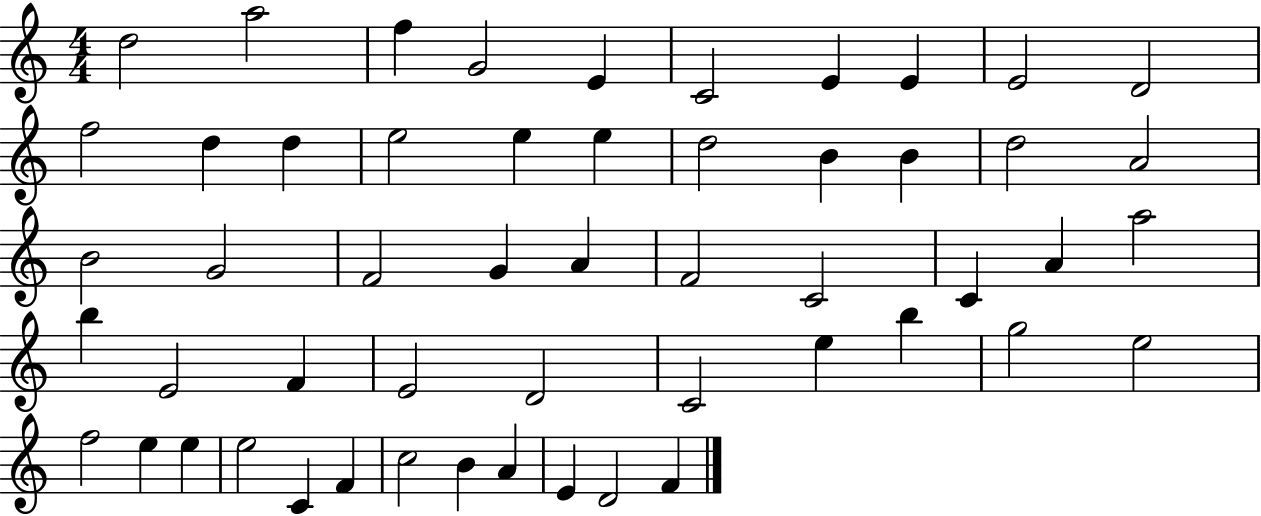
D5/h A5/h F5/q G4/h E4/q C4/h E4/q E4/q E4/h D4/h F5/h D5/q D5/q E5/h E5/q E5/q D5/h B4/q B4/q D5/h A4/h B4/h G4/h F4/h G4/q A4/q F4/h C4/h C4/q A4/q A5/h B5/q E4/h F4/q E4/h D4/h C4/h E5/q B5/q G5/h E5/h F5/h E5/q E5/q E5/h C4/q F4/q C5/h B4/q A4/q E4/q D4/h F4/q